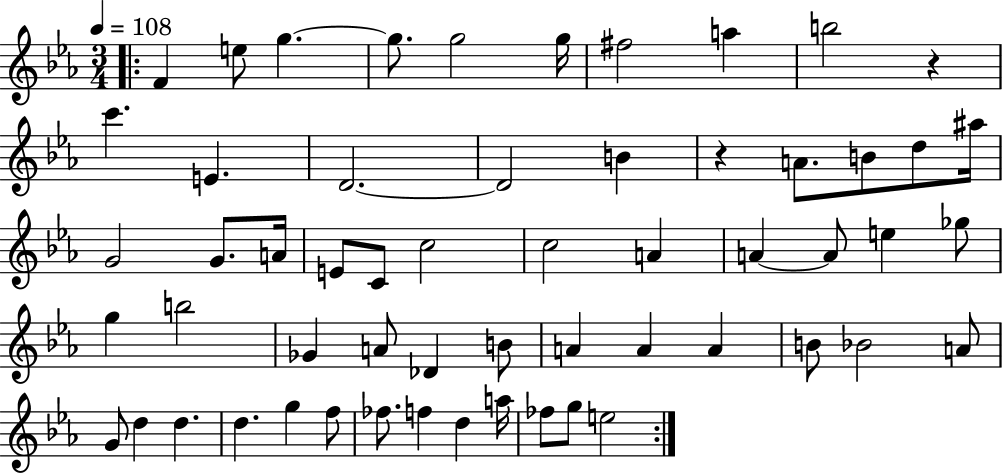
{
  \clef treble
  \numericTimeSignature
  \time 3/4
  \key ees \major
  \tempo 4 = 108
  \repeat volta 2 { \bar ".|:" f'4 e''8 g''4.~ | g''8. g''2 g''16 | fis''2 a''4 | b''2 r4 | \break c'''4. e'4. | d'2.~ | d'2 b'4 | r4 a'8. b'8 d''8 ais''16 | \break g'2 g'8. a'16 | e'8 c'8 c''2 | c''2 a'4 | a'4~ a'8 e''4 ges''8 | \break g''4 b''2 | ges'4 a'8 des'4 b'8 | a'4 a'4 a'4 | b'8 bes'2 a'8 | \break g'8 d''4 d''4. | d''4. g''4 f''8 | fes''8. f''4 d''4 a''16 | fes''8 g''8 e''2 | \break }
}